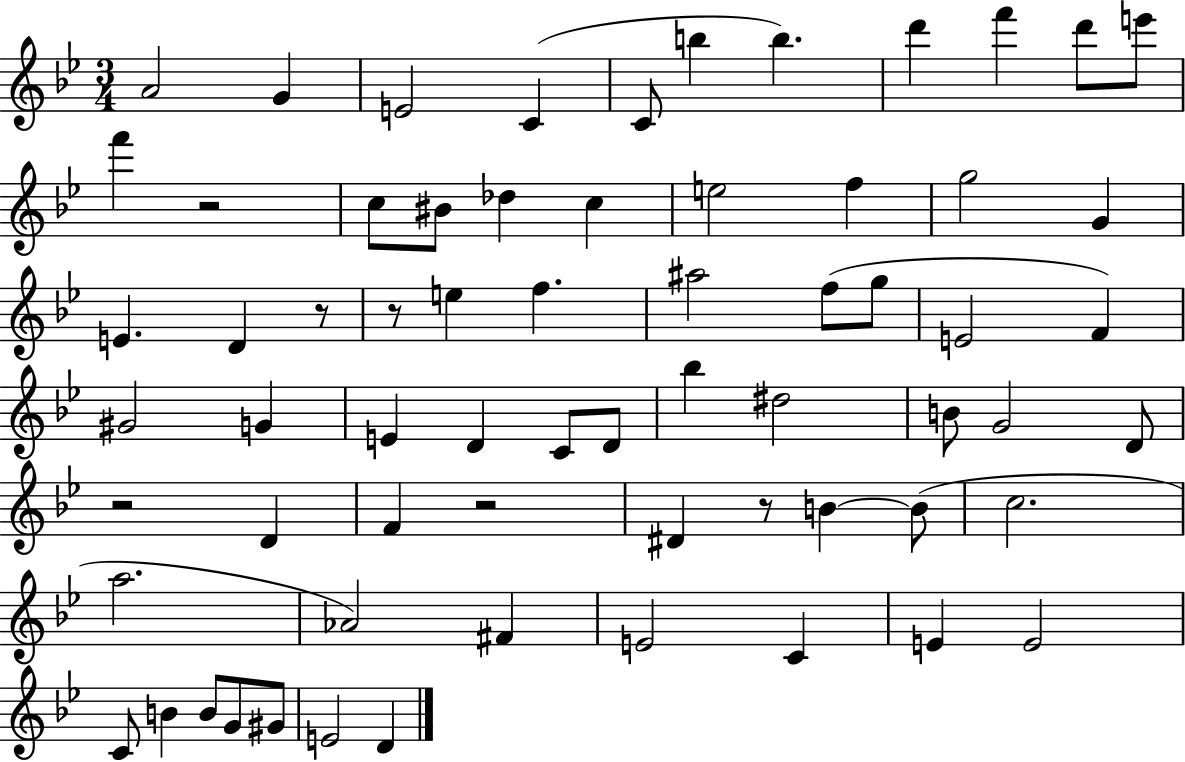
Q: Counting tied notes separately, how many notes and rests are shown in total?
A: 66